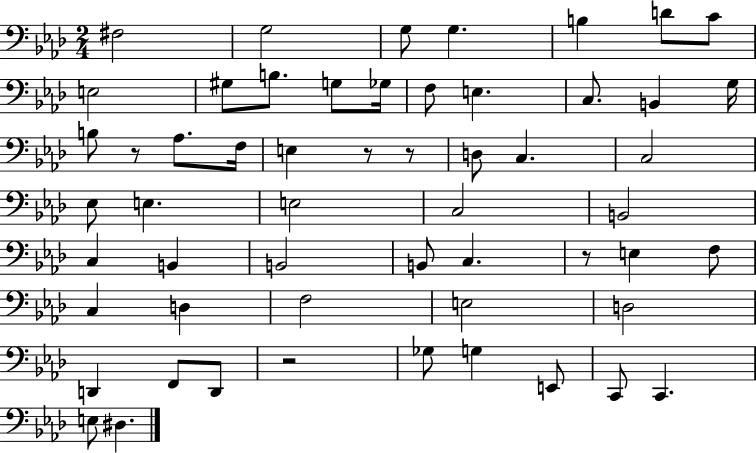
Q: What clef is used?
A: bass